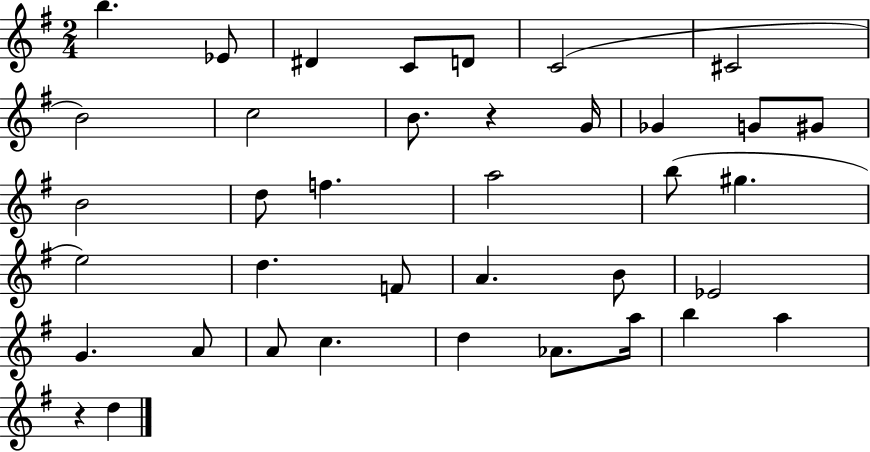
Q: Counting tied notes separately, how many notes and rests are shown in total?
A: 38